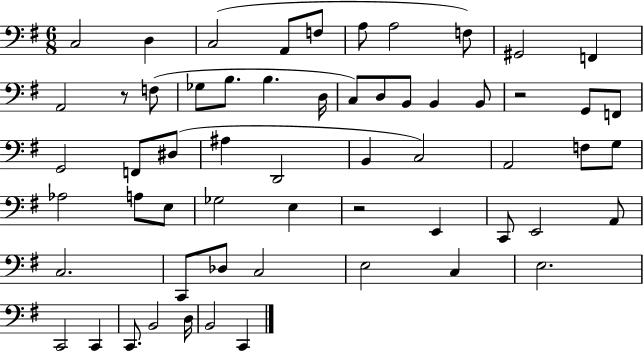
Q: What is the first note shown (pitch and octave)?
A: C3